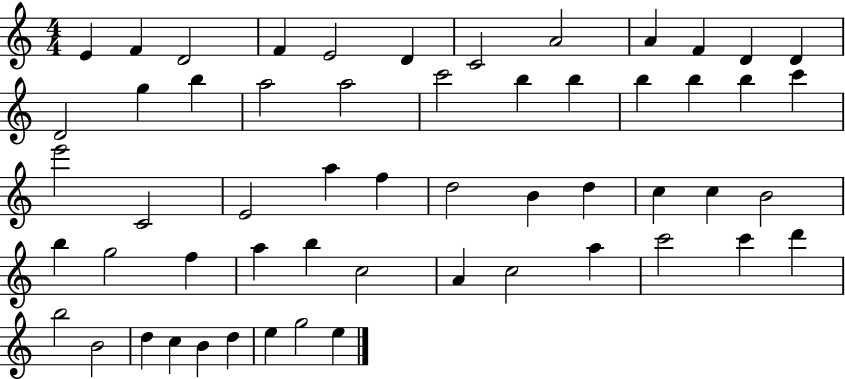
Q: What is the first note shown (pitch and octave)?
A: E4